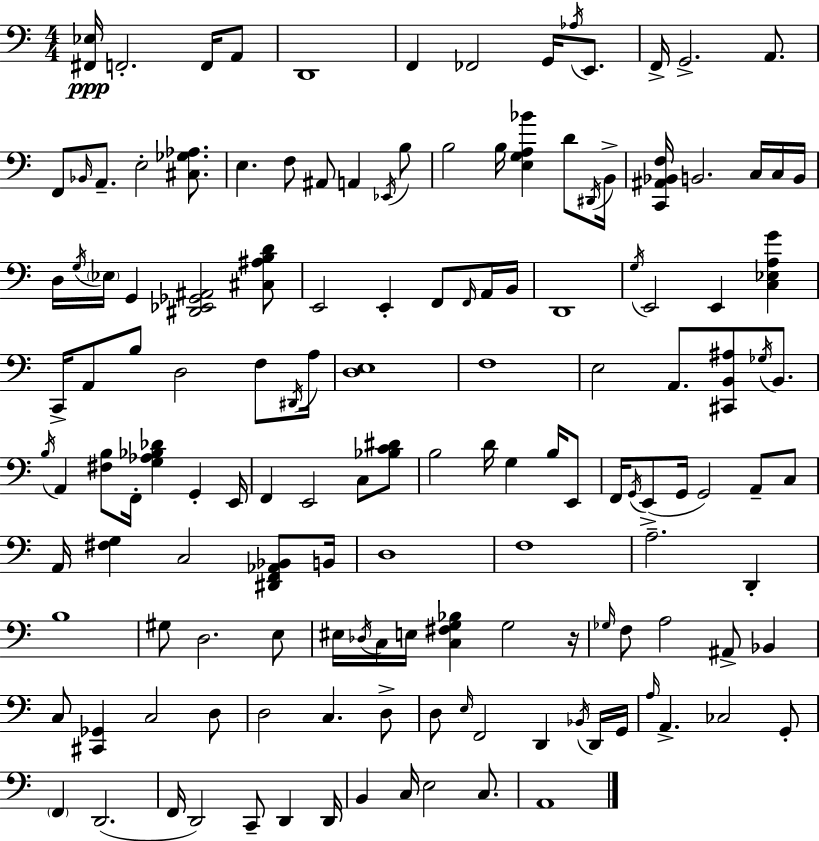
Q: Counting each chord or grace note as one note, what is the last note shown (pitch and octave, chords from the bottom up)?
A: A2